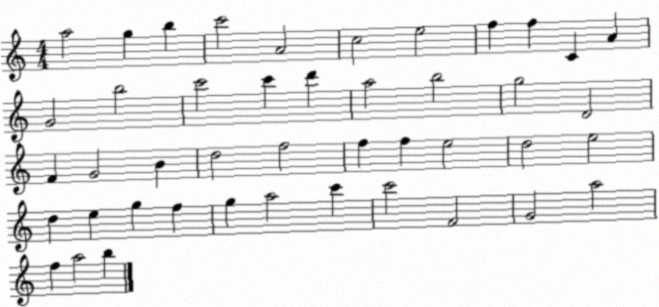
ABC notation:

X:1
T:
M:4/4
L:1/8
K:C
a4 g2 b2 | c'4 A4 | c4 e4 | f2 f2 C2 A2 |
G4 b4 | c'4 c'2 d'2 | a4 b4 | g4 D4 |
F2 G4 B2 | d4 f4 | f2 f2 e4 | d4 e4 |
d2 e2 g2 f2 | g2 a4 c'2 | c'4 F4 | G4 a4 |
f2 a4 b2 |]